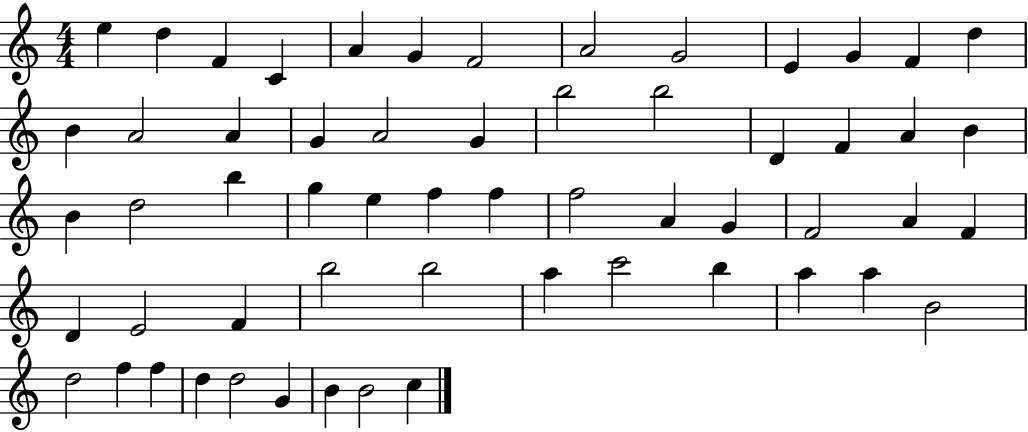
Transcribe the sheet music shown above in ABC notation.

X:1
T:
M:4/4
L:1/8
K:C
e2 d2 F2 C2 | A2 G2 F4 | A4 G4 | E2 G2 F2 d2 |
B2 A4 A2 | G2 A4 G2 | b4 b4 | D2 F2 A2 B2 |
B2 d4 b2 | g2 e2 f2 f2 | f4 A2 G2 | F4 A2 F2 |
D2 E4 F2 | b4 b4 | a2 c'4 b2 | a2 a2 B4 |
d4 f2 f2 | d2 d4 G2 | B2 B4 c2 |]